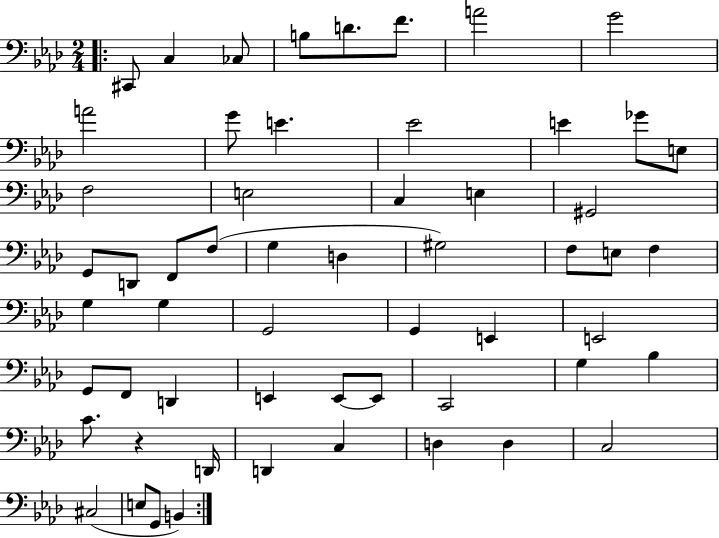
{
  \clef bass
  \numericTimeSignature
  \time 2/4
  \key aes \major
  \repeat volta 2 { \bar ".|:" cis,8 c4 ces8 | b8 d'8. f'8. | a'2 | g'2 | \break a'2 | g'8 e'4. | ees'2 | e'4 ges'8 e8 | \break f2 | e2 | c4 e4 | gis,2 | \break g,8 d,8 f,8 f8( | g4 d4 | gis2) | f8 e8 f4 | \break g4 g4 | g,2 | g,4 e,4 | e,2 | \break g,8 f,8 d,4 | e,4 e,8~ e,8 | c,2 | g4 bes4 | \break c'8. r4 d,16 | d,4 c4 | d4 d4 | c2 | \break cis2( | e8 g,8 b,4) | }
}